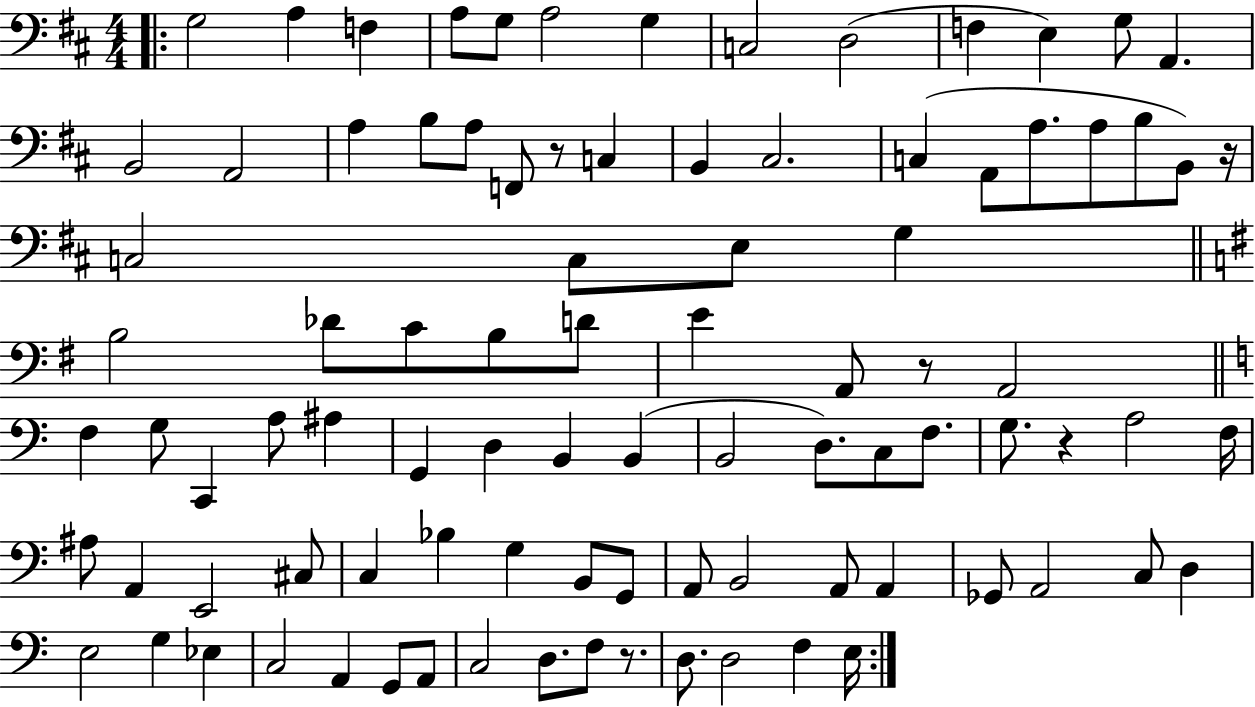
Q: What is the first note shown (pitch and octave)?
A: G3